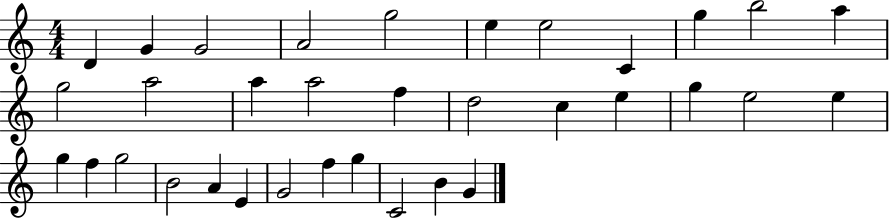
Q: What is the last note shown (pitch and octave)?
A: G4